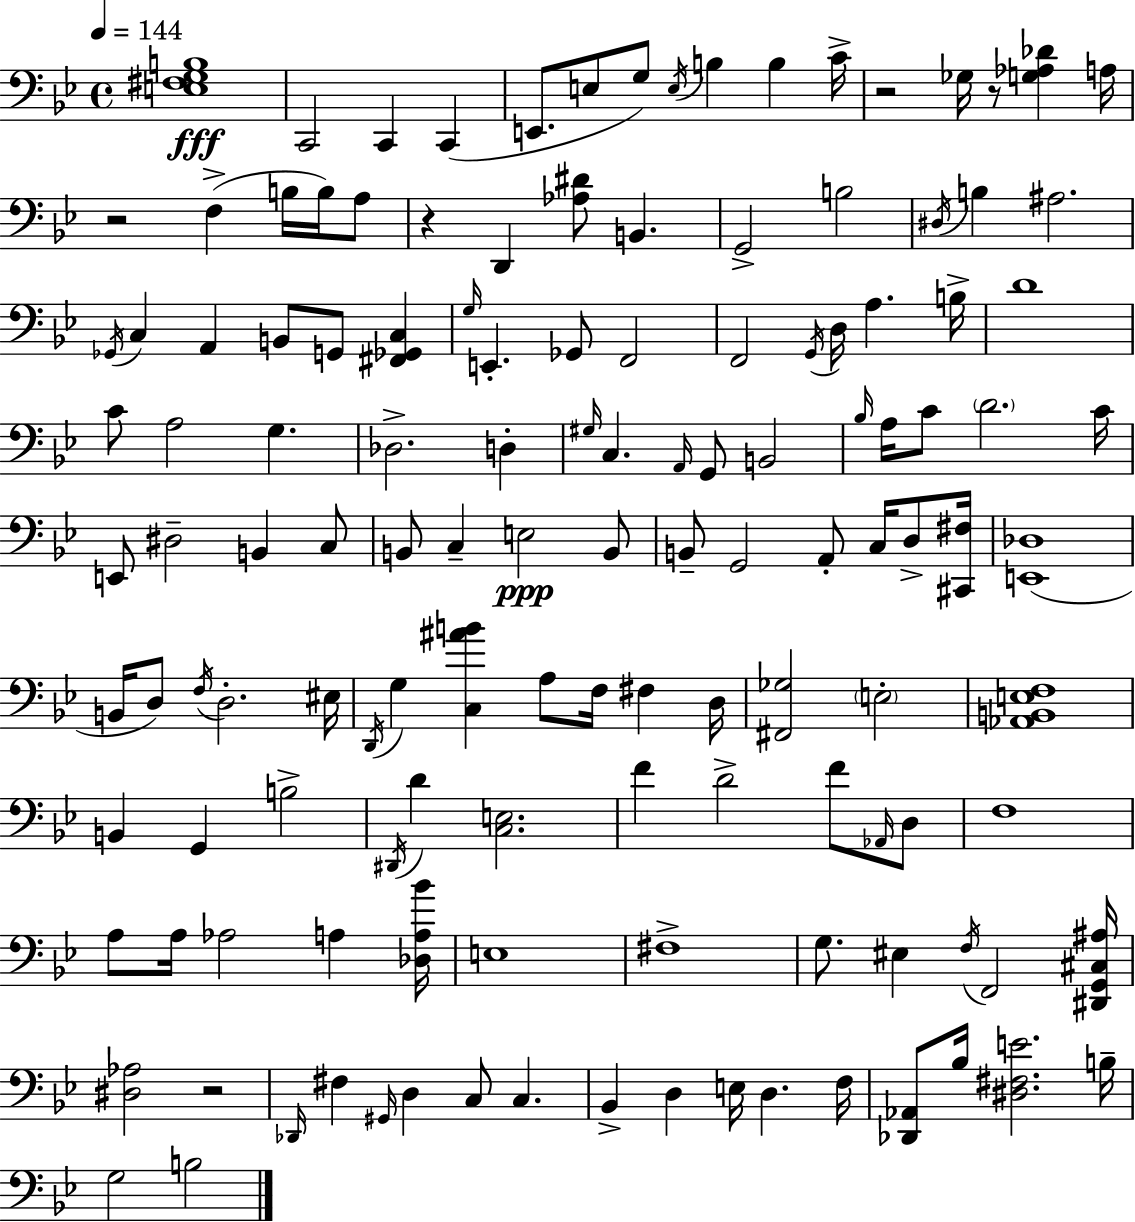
X:1
T:
M:C
L:1/8
Q:1/4=144
K:Gm clef=bass
!fff![=E,^F,G,=B,]8 | C,,4 C,,2 (C,,2 | =E,,3/2 =E, G,) {/=E,/2} =B,2 =B,2 !accent!C/2 | z4 _G,/2 z [=G,_A,_D]2 =A,/2 |
z4 (!accent!F,2 =B,/2 =B,/2) A, | z2 D,,2 [_A,^D] =B,,3 | !accent!G,,4 =B,4 | {/^D,/2} =B,2 ^A,6 |
{/_G,,/2} C,2 A,,2 =B,, =G,, [^F,,_G,,C,]2 | {G,/2} .=E,,3 _G,, F,,4 | F,,4 {/G,,/2} D,/2 A,3 !accent!=B,/2 | D8 |
C A,4 G,3 | !accent!_D,6 .=D,2 | {^G,/2} C,3 {A,,/2} =G,, =B,,4 | {B,/2} A,/2 C D6 C/2 |
=E,, !tenuto!^D,4 =B,,2 C, | =B,, !tenuto!C,2 !ppp!=E,4 =B,, | !tenuto!=B,, G,,4 .A,, C,/2 !accent!D, [^C,,^F,]/2 | ([=E,,_D,]8 |
=B,,/2 D,) {/F,/2} .D,6 ^E,/2 | {/D,,/2} G,2 [C,^A=B]2 =A, F,/2 ^F,2 D,/2 | [^F,,_G,]4 .=E,4 | [_A,,=B,,=E,F,]8 |
=B,,2 G,,2 !accent!=B,4 | {/^D,,/2} =D2 [C,=E,]6 | F2 !accent!D4 F {_A,,/2} D, | F,8 |
A, A,/2 _A,4 =A,2 [_D,=A,B]/2 | =E,8 | !accent!^F,8 | G,3/2 ^E,2 {/F,/2} F,,4 [^D,,G,,^C,^A,]/2 |
[^D,_A,]4 z4 | {_D,,/2} ^F,2 {^G,,/2} =D,2 C, C,3 | !accent!B,,2 D,2 =E,/2 D,3 F,/2 | [_D,,_A,,] B,/2 [^D,^F,=E]6 !tenuto!=B,/2 |
G,4 =B,4 |]